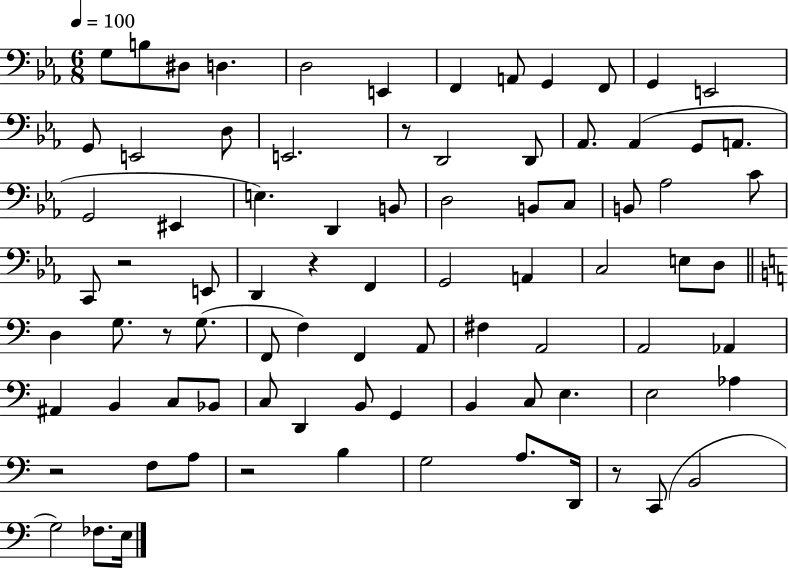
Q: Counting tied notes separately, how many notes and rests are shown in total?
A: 84